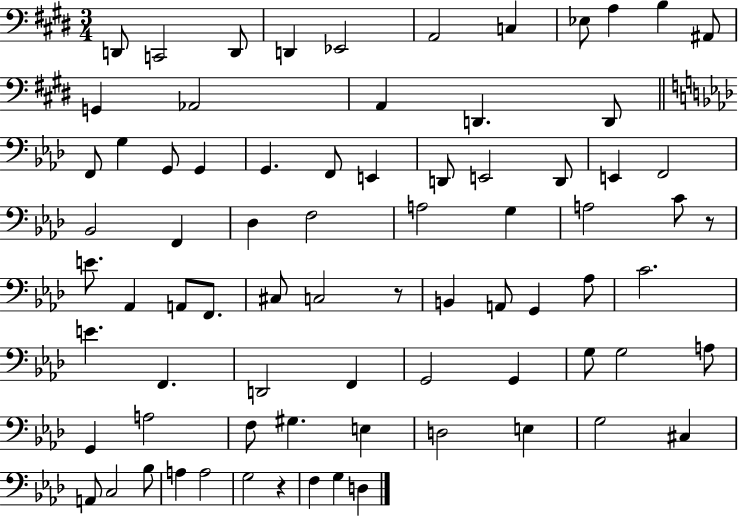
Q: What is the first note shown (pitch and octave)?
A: D2